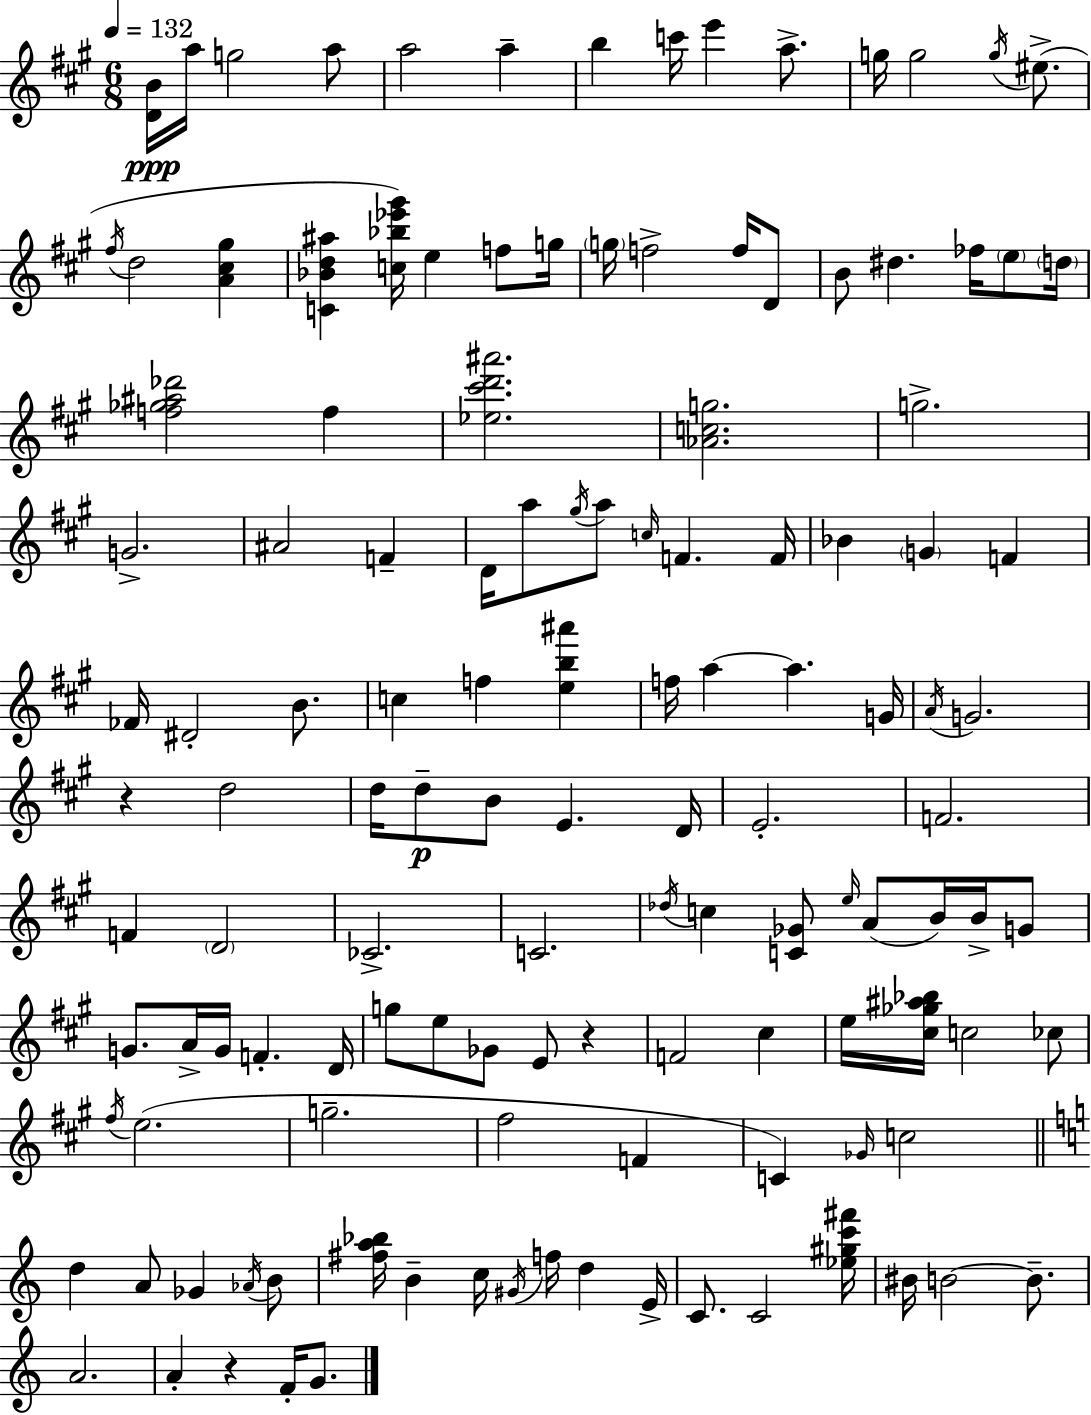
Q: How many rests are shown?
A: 3